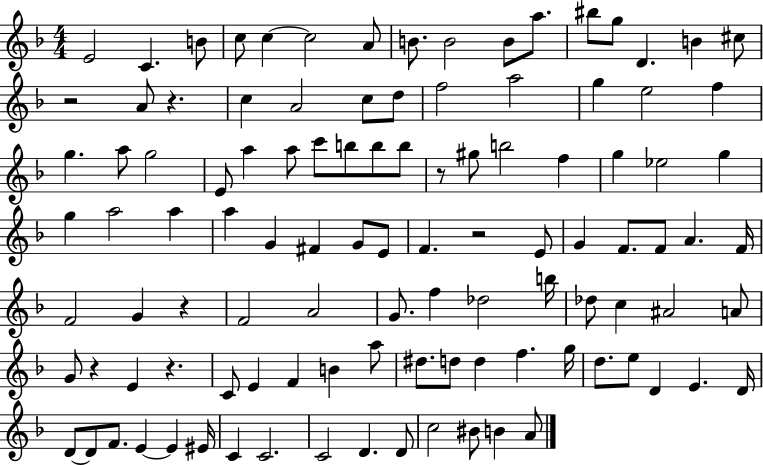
E4/h C4/q. B4/e C5/e C5/q C5/h A4/e B4/e. B4/h B4/e A5/e. B#5/e G5/e D4/q. B4/q C#5/e R/h A4/e R/q. C5/q A4/h C5/e D5/e F5/h A5/h G5/q E5/h F5/q G5/q. A5/e G5/h E4/e A5/q A5/e C6/e B5/e B5/e B5/e R/e G#5/e B5/h F5/q G5/q Eb5/h G5/q G5/q A5/h A5/q A5/q G4/q F#4/q G4/e E4/e F4/q. R/h E4/e G4/q F4/e. F4/e A4/q. F4/s F4/h G4/q R/q F4/h A4/h G4/e. F5/q Db5/h B5/s Db5/e C5/q A#4/h A4/e G4/e R/q E4/q R/q. C4/e E4/q F4/q B4/q A5/e D#5/e. D5/e D5/q F5/q. G5/s D5/e. E5/e D4/q E4/q. D4/s D4/e D4/e F4/e. E4/q E4/q E#4/s C4/q C4/h. C4/h D4/q. D4/e C5/h B#4/e B4/q A4/e